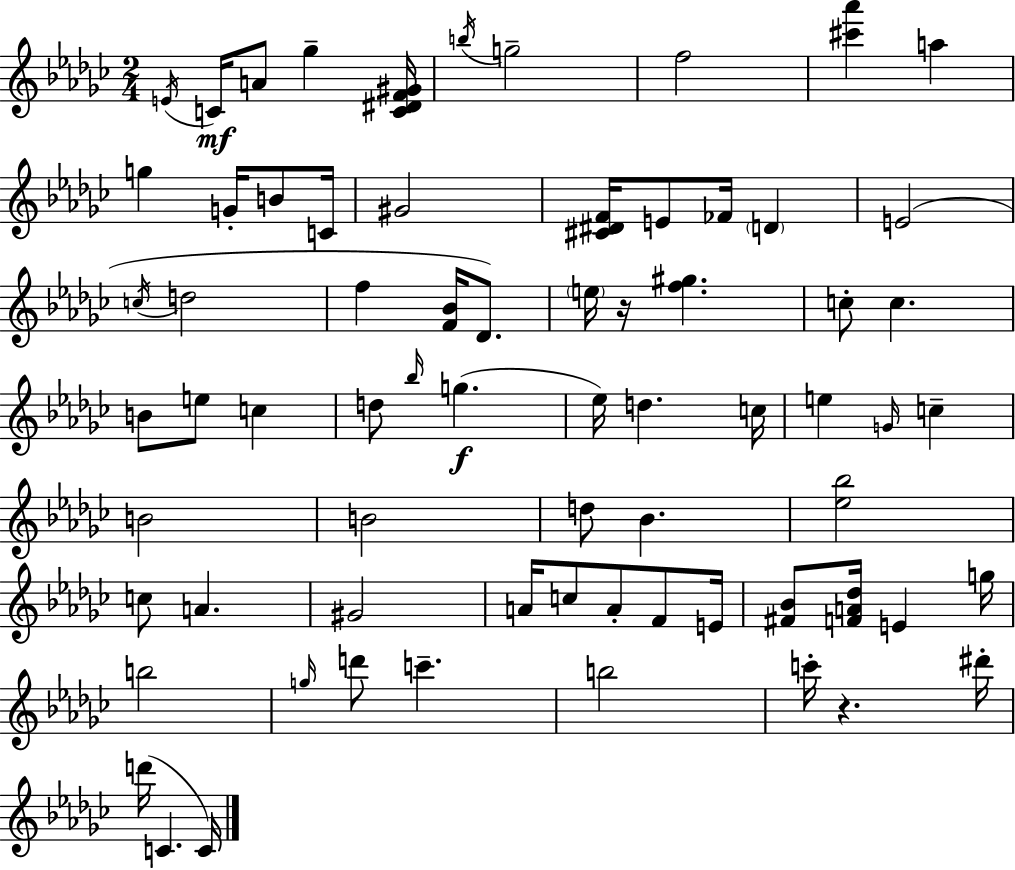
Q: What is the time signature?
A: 2/4